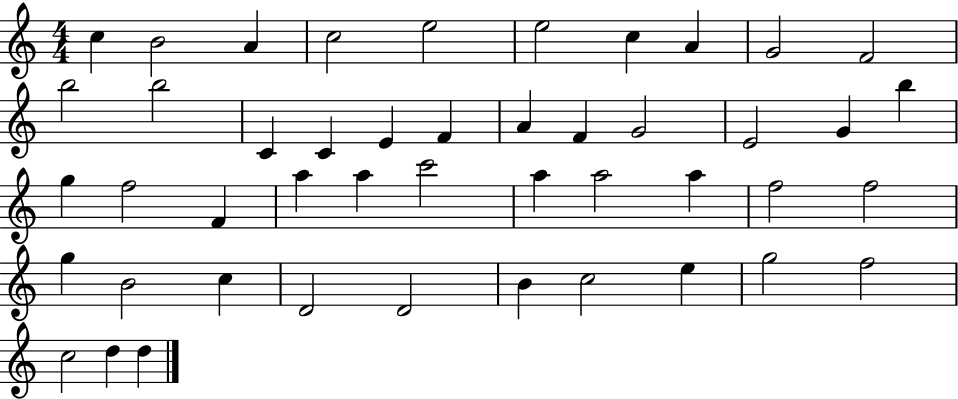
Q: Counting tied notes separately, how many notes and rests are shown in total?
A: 46